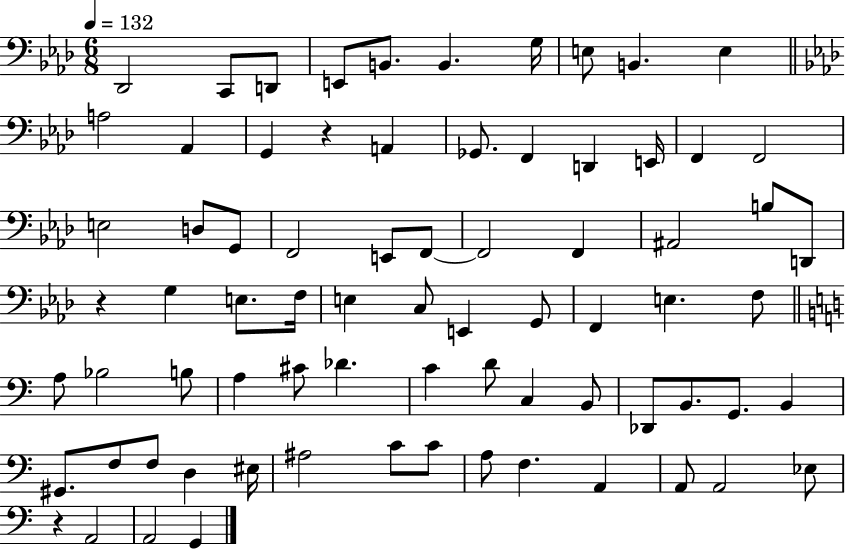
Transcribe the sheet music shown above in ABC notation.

X:1
T:
M:6/8
L:1/8
Q:1/4=132
K:Ab clef=bass
D,,4 C,, =D,, | =E,, =B,,3/2 =B,,3 G,/2 | =E, =B,,3 =E,2 ||
K:Fm clef=bass
=A,4 _A,,2 | G,,2 z2 =A,,2 | _G,,3/2 F,,2 =D,,2 =E,,/2 | F,,2 F,,4 |
=E,4 =D, G,, | F,,4 =E,, F,,- | F,,4 F,,2 | ^A,,4 =B, =D,, |
z2 G,2 =E,3/2 F,/2 | =E,2 C, =E,,2 G,, | F,,2 =E,3 F, ||
K:C clef=bass
A, _B,4 =B, | A,2 ^C _D3 | C2 D C,2 B,, | _D,, B,,3/2 G,,3/2 B,,2 |
^G,,3/2 F, F, D,2 ^E,/2 | ^A,4 C C | A, F,3 A,,2 | A,, A,,4 _E, |
z2 A,,4 | A,,4 G,,2 |]